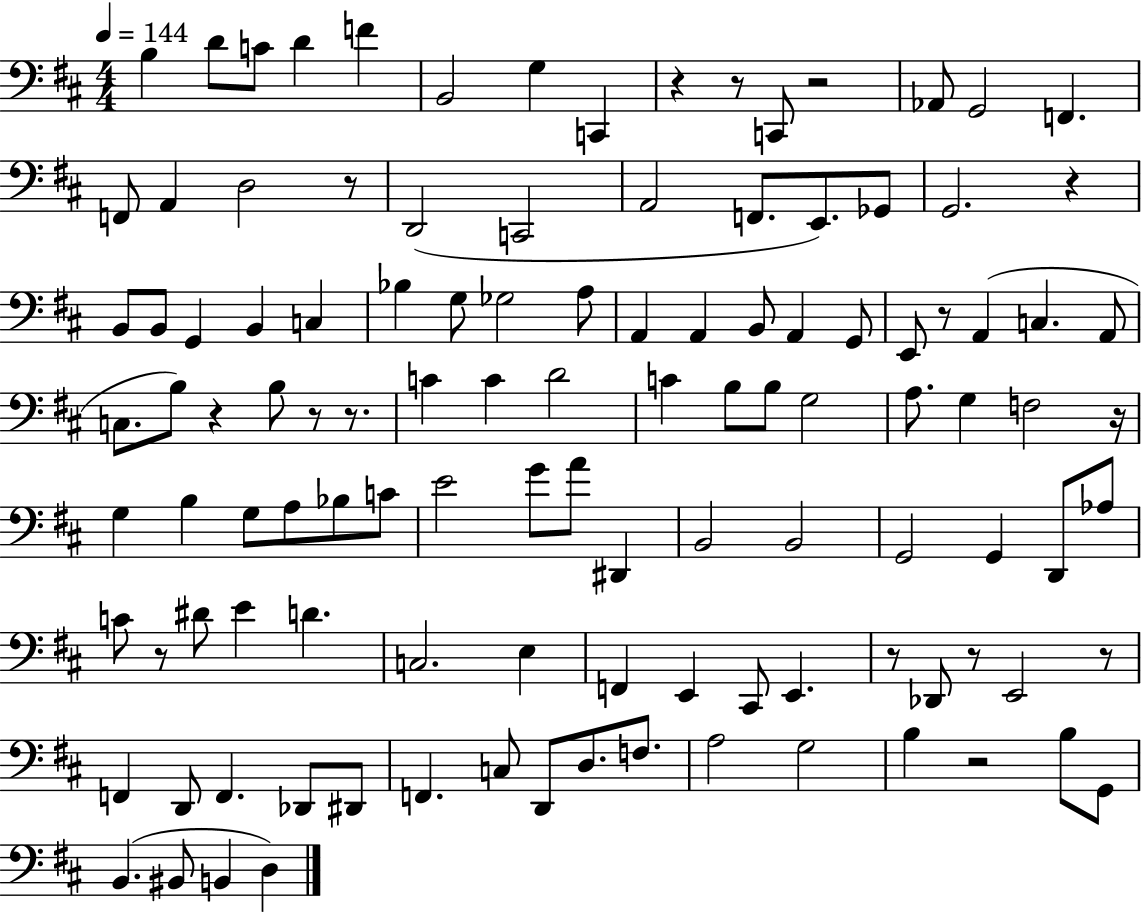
{
  \clef bass
  \numericTimeSignature
  \time 4/4
  \key d \major
  \tempo 4 = 144
  b4 d'8 c'8 d'4 f'4 | b,2 g4 c,4 | r4 r8 c,8 r2 | aes,8 g,2 f,4. | \break f,8 a,4 d2 r8 | d,2( c,2 | a,2 f,8. e,8.) ges,8 | g,2. r4 | \break b,8 b,8 g,4 b,4 c4 | bes4 g8 ges2 a8 | a,4 a,4 b,8 a,4 g,8 | e,8 r8 a,4( c4. a,8 | \break c8. b8) r4 b8 r8 r8. | c'4 c'4 d'2 | c'4 b8 b8 g2 | a8. g4 f2 r16 | \break g4 b4 g8 a8 bes8 c'8 | e'2 g'8 a'8 dis,4 | b,2 b,2 | g,2 g,4 d,8 aes8 | \break c'8 r8 dis'8 e'4 d'4. | c2. e4 | f,4 e,4 cis,8 e,4. | r8 des,8 r8 e,2 r8 | \break f,4 d,8 f,4. des,8 dis,8 | f,4. c8 d,8 d8. f8. | a2 g2 | b4 r2 b8 g,8 | \break b,4.( bis,8 b,4 d4) | \bar "|."
}